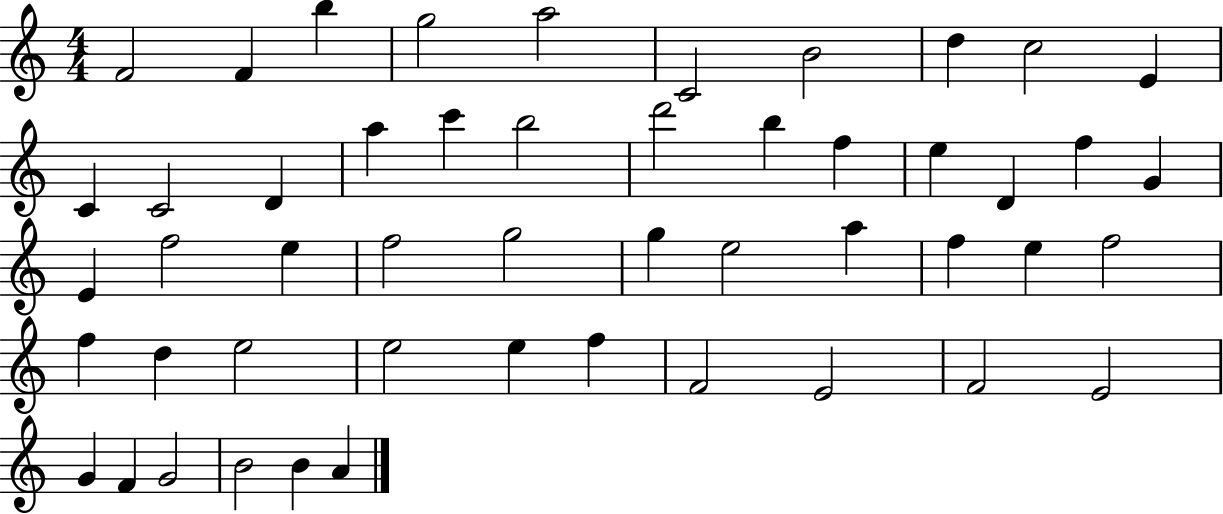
{
  \clef treble
  \numericTimeSignature
  \time 4/4
  \key c \major
  f'2 f'4 b''4 | g''2 a''2 | c'2 b'2 | d''4 c''2 e'4 | \break c'4 c'2 d'4 | a''4 c'''4 b''2 | d'''2 b''4 f''4 | e''4 d'4 f''4 g'4 | \break e'4 f''2 e''4 | f''2 g''2 | g''4 e''2 a''4 | f''4 e''4 f''2 | \break f''4 d''4 e''2 | e''2 e''4 f''4 | f'2 e'2 | f'2 e'2 | \break g'4 f'4 g'2 | b'2 b'4 a'4 | \bar "|."
}